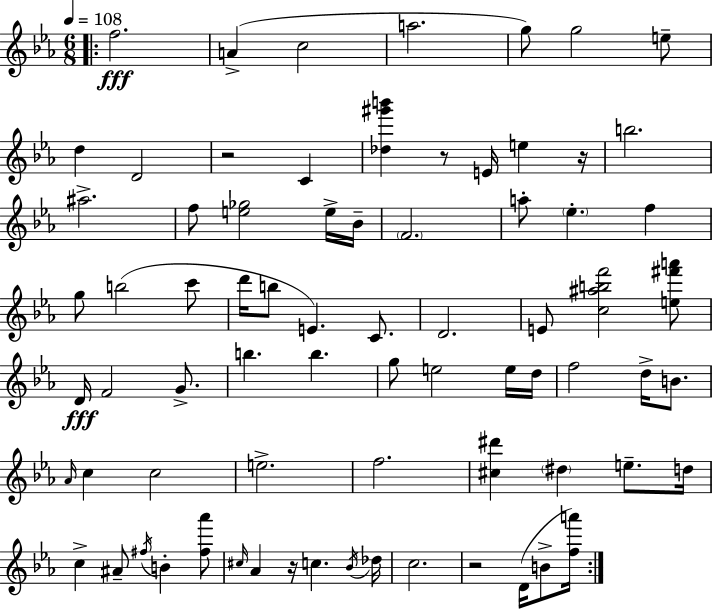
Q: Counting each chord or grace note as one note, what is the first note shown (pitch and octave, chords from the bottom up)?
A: F5